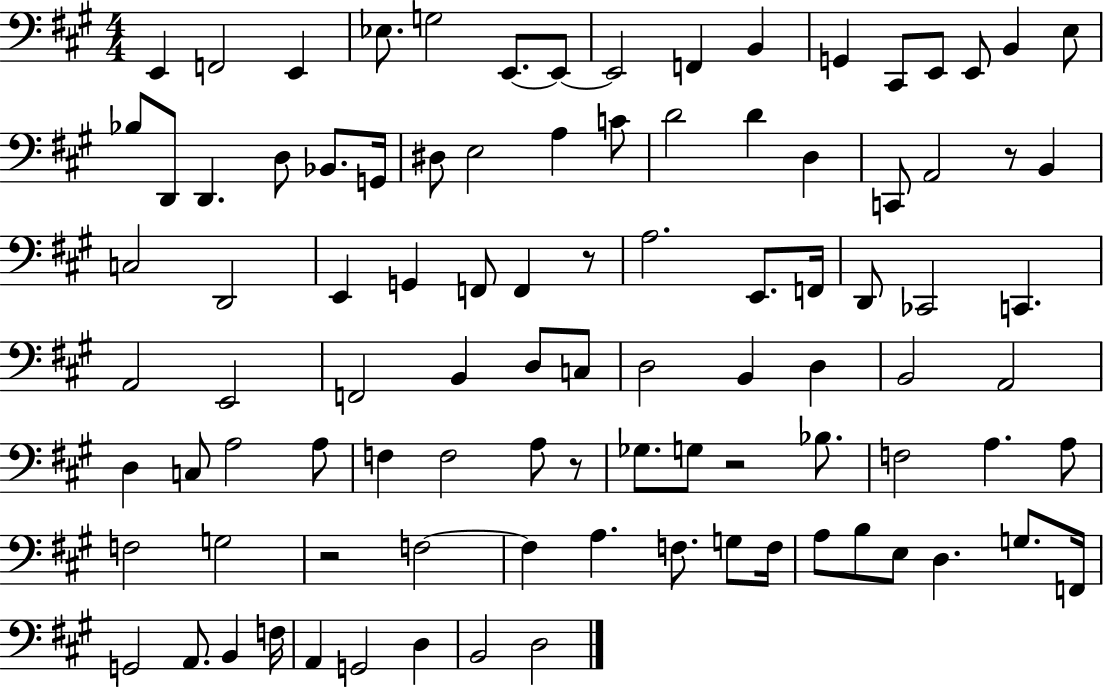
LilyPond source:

{
  \clef bass
  \numericTimeSignature
  \time 4/4
  \key a \major
  e,4 f,2 e,4 | ees8. g2 e,8.~ e,8~ | e,2 f,4 b,4 | g,4 cis,8 e,8 e,8 b,4 e8 | \break bes8 d,8 d,4. d8 bes,8. g,16 | dis8 e2 a4 c'8 | d'2 d'4 d4 | c,8 a,2 r8 b,4 | \break c2 d,2 | e,4 g,4 f,8 f,4 r8 | a2. e,8. f,16 | d,8 ces,2 c,4. | \break a,2 e,2 | f,2 b,4 d8 c8 | d2 b,4 d4 | b,2 a,2 | \break d4 c8 a2 a8 | f4 f2 a8 r8 | ges8. g8 r2 bes8. | f2 a4. a8 | \break f2 g2 | r2 f2~ | f4 a4. f8. g8 f16 | a8 b8 e8 d4. g8. f,16 | \break g,2 a,8. b,4 f16 | a,4 g,2 d4 | b,2 d2 | \bar "|."
}